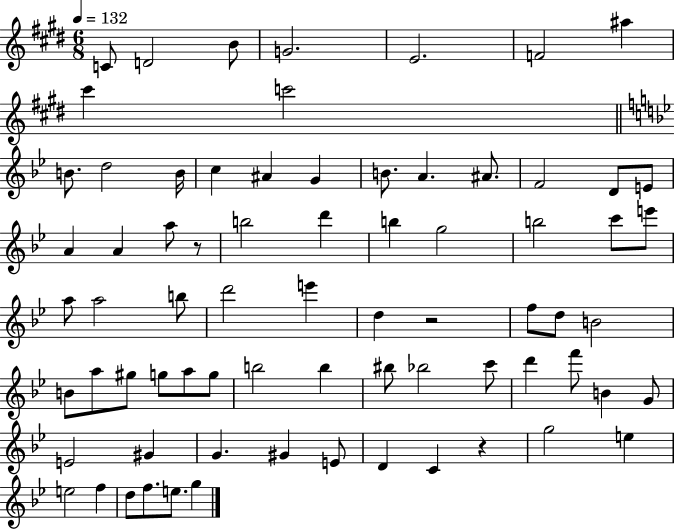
X:1
T:
M:6/8
L:1/8
Q:1/4=132
K:E
=C =D4 B | =G6 | E6 | =F4 ^a2 |
c'2 =c'4 ||
K:Bb
=B3/2 d4 =B/2 | c2 ^A2 G2 | =B3/2 A3 ^A3/2 | F4 D =E |
A2 A2 a z | =b4 d'2 | =b2 g4 | =b4 c' =e' |
a a4 =b | d'4 =e'2 | d2 z4 | f d =B4 |
=B a ^g =g a =g | =b4 =b2 | ^b _b4 c' | d'2 f' =B2 G |
=E4 ^G2 | G3 ^G2 =E | D2 C2 z2 | g4 =e2 |
=e4 f2 | d f3/2 =e3/2 g2 |]